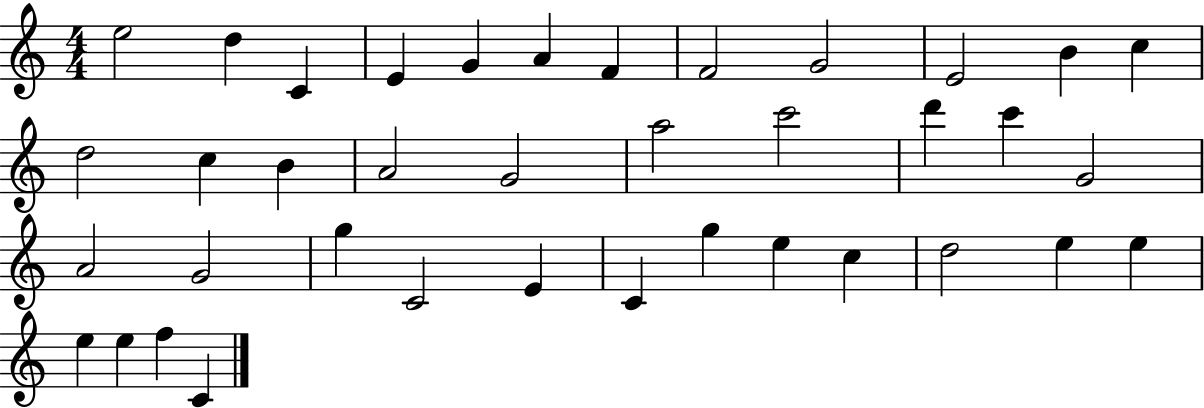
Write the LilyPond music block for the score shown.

{
  \clef treble
  \numericTimeSignature
  \time 4/4
  \key c \major
  e''2 d''4 c'4 | e'4 g'4 a'4 f'4 | f'2 g'2 | e'2 b'4 c''4 | \break d''2 c''4 b'4 | a'2 g'2 | a''2 c'''2 | d'''4 c'''4 g'2 | \break a'2 g'2 | g''4 c'2 e'4 | c'4 g''4 e''4 c''4 | d''2 e''4 e''4 | \break e''4 e''4 f''4 c'4 | \bar "|."
}